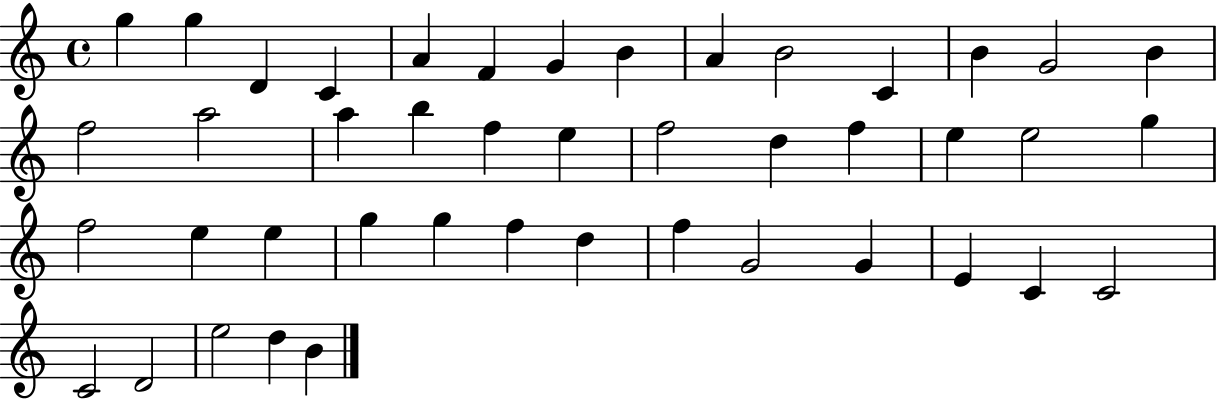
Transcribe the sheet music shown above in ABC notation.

X:1
T:
M:C
L:1/8
K:C
g2 g2 D2 C2 | A2 F2 G2 B2 | A2 B4 C2 | B2 G4 B2 |
f4 a4 | a2 b2 f2 e2 | f4 d2 f2 | e2 e4 g2 |
f4 e2 e2 | g2 g2 f2 d2 | f2 G4 G2 | E2 C2 C4 |
C4 D4 | e4 d2 B2 |]